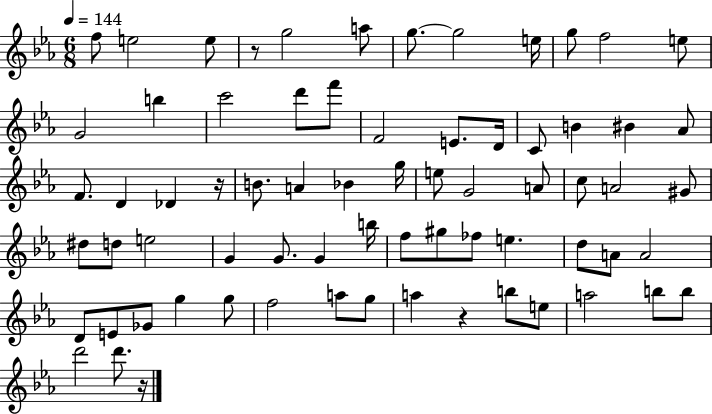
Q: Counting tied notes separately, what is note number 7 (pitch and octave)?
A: G5